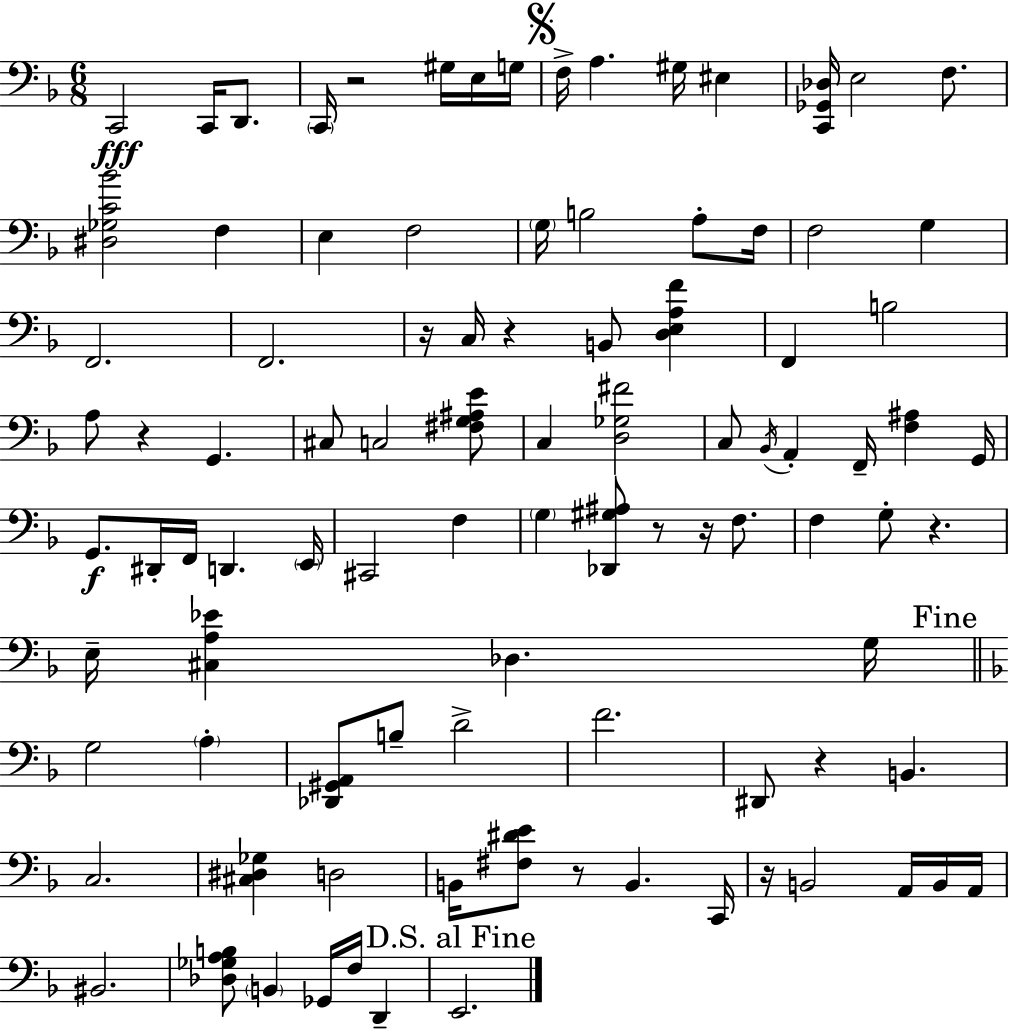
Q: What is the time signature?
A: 6/8